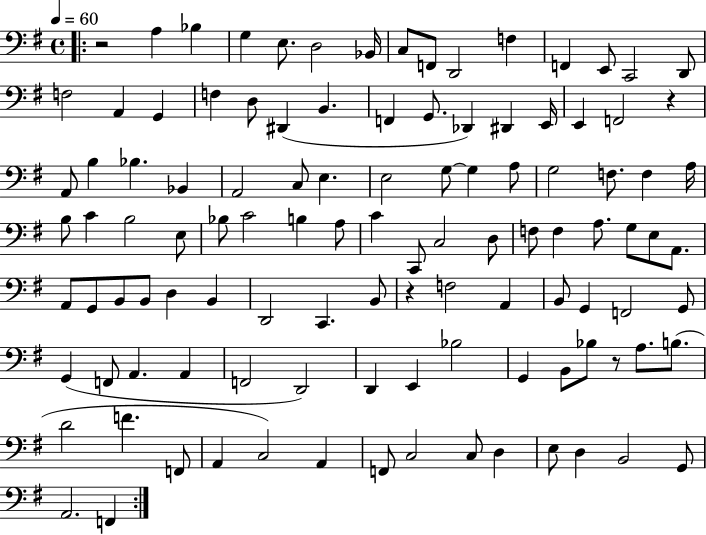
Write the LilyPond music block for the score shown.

{
  \clef bass
  \time 4/4
  \defaultTimeSignature
  \key g \major
  \tempo 4 = 60
  \repeat volta 2 { \bar ".|:" r2 a4 bes4 | g4 e8. d2 bes,16 | c8 f,8 d,2 f4 | f,4 e,8 c,2 d,8 | \break f2 a,4 g,4 | f4 d8 dis,4( b,4. | f,4 g,8. des,4) dis,4 e,16 | e,4 f,2 r4 | \break a,8 b4 bes4. bes,4 | a,2 c8 e4. | e2 g8~ g4 a8 | g2 f8. f4 a16 | \break b8 c'4 b2 e8 | bes8 c'2 b4 a8 | c'4 c,8 c2 d8 | f8 f4 a8. g8 e8 a,8. | \break a,8 g,8 b,8 b,8 d4 b,4 | d,2 c,4. b,8 | r4 f2 a,4 | b,8 g,4 f,2 g,8 | \break g,4( f,8 a,4. a,4 | f,2 d,2) | d,4 e,4 bes2 | g,4 b,8 bes8 r8 a8. b8.( | \break d'2 f'4. f,8 | a,4 c2) a,4 | f,8 c2 c8 d4 | e8 d4 b,2 g,8 | \break a,2. f,4 | }
}